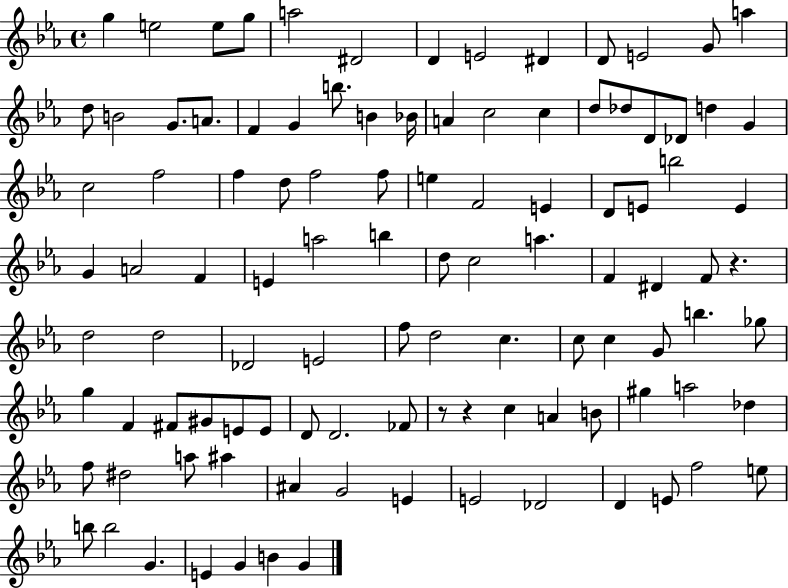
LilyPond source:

{
  \clef treble
  \time 4/4
  \defaultTimeSignature
  \key ees \major
  g''4 e''2 e''8 g''8 | a''2 dis'2 | d'4 e'2 dis'4 | d'8 e'2 g'8 a''4 | \break d''8 b'2 g'8. a'8. | f'4 g'4 b''8. b'4 bes'16 | a'4 c''2 c''4 | d''8 des''8 d'8 des'8 d''4 g'4 | \break c''2 f''2 | f''4 d''8 f''2 f''8 | e''4 f'2 e'4 | d'8 e'8 b''2 e'4 | \break g'4 a'2 f'4 | e'4 a''2 b''4 | d''8 c''2 a''4. | f'4 dis'4 f'8 r4. | \break d''2 d''2 | des'2 e'2 | f''8 d''2 c''4. | c''8 c''4 g'8 b''4. ges''8 | \break g''4 f'4 fis'8 gis'8 e'8 e'8 | d'8 d'2. fes'8 | r8 r4 c''4 a'4 b'8 | gis''4 a''2 des''4 | \break f''8 dis''2 a''8 ais''4 | ais'4 g'2 e'4 | e'2 des'2 | d'4 e'8 f''2 e''8 | \break b''8 b''2 g'4. | e'4 g'4 b'4 g'4 | \bar "|."
}